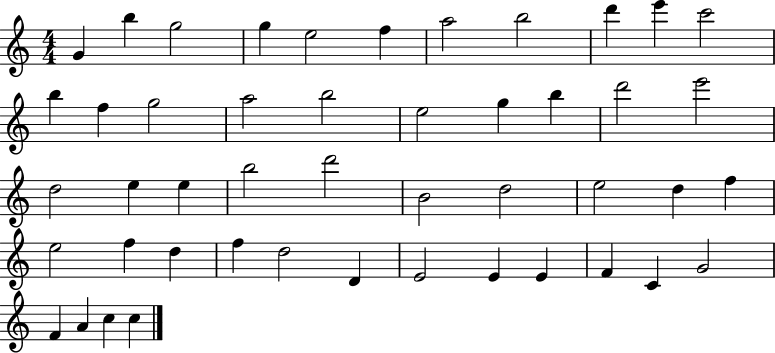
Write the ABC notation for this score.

X:1
T:
M:4/4
L:1/8
K:C
G2 b2 g4 | g2 e4 f2 | a4 b4 | d'2 e'2 c'4 |
b2 f2 g4 | a4 b4 | e4 g2 b2 | d'4 e'4 |
d4 e2 e2 | b4 d'4 | B4 d4 | e4 d2 f2 |
e4 f2 d2 | f2 d4 D2 | E4 E2 E2 | F2 C2 G4 |
F2 A2 c2 c2 |]